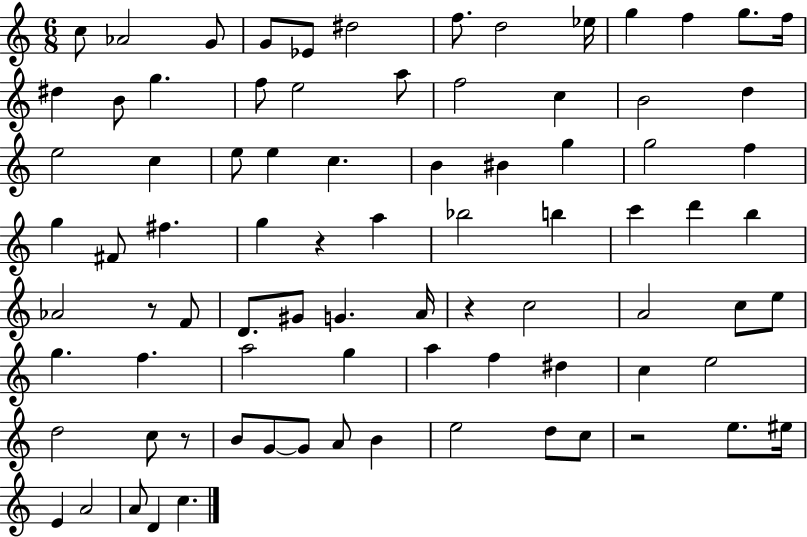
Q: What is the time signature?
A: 6/8